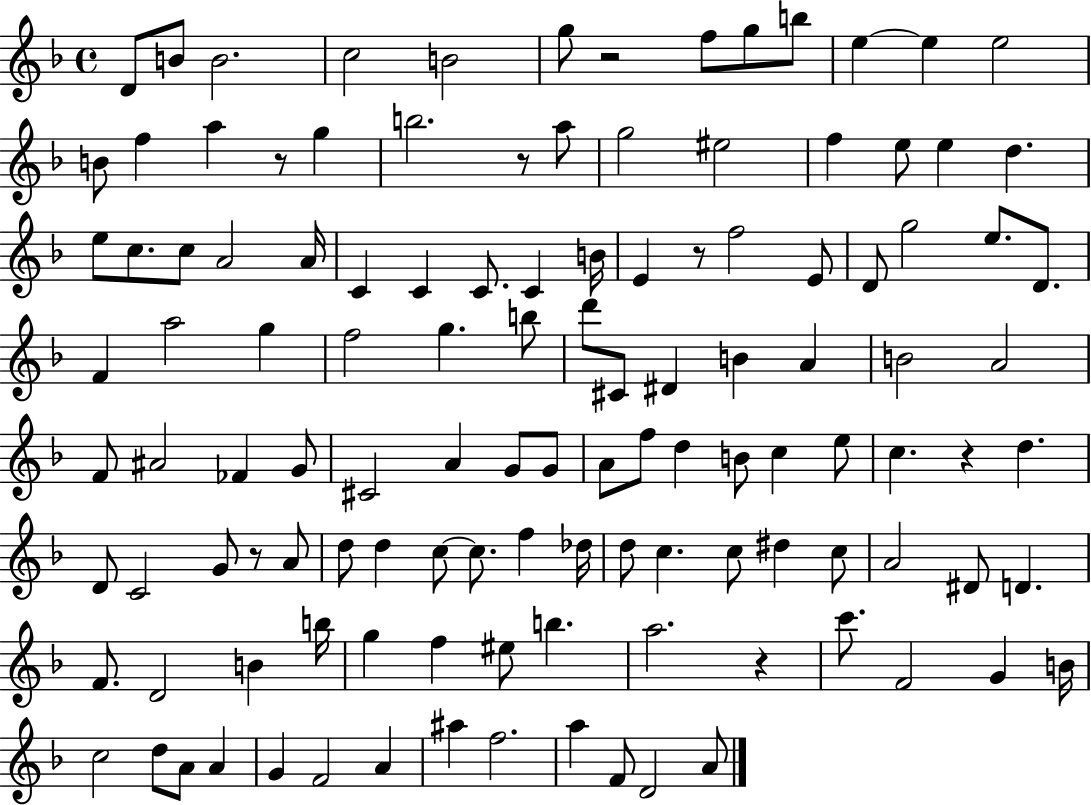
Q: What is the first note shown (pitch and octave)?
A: D4